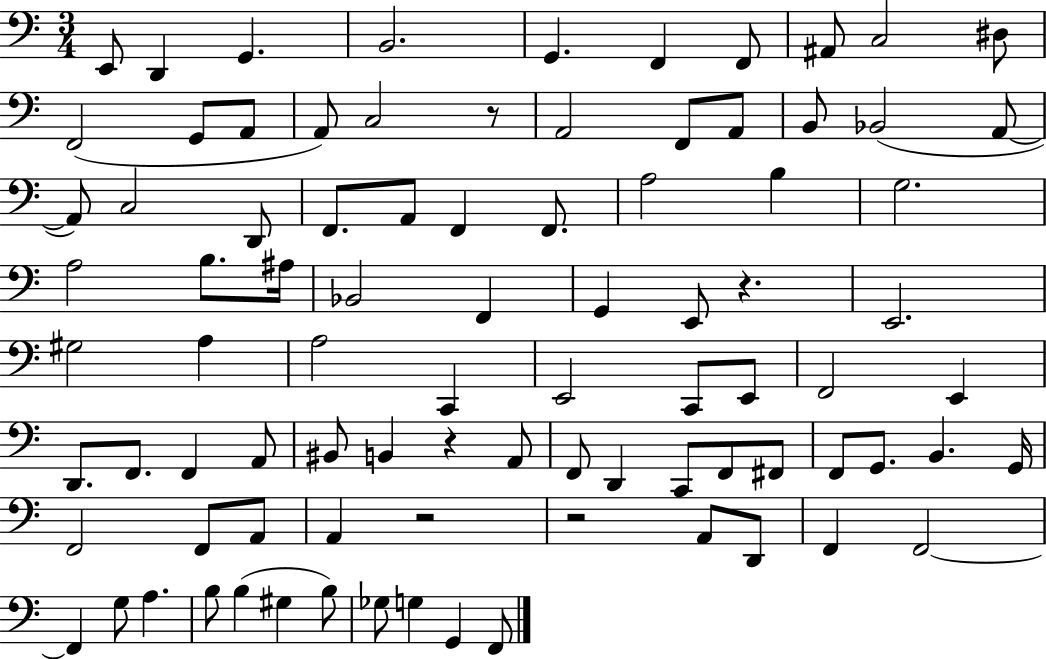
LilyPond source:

{
  \clef bass
  \numericTimeSignature
  \time 3/4
  \key c \major
  e,8 d,4 g,4. | b,2. | g,4. f,4 f,8 | ais,8 c2 dis8 | \break f,2( g,8 a,8 | a,8) c2 r8 | a,2 f,8 a,8 | b,8 bes,2( a,8~ | \break a,8) c2 d,8 | f,8. a,8 f,4 f,8. | a2 b4 | g2. | \break a2 b8. ais16 | bes,2 f,4 | g,4 e,8 r4. | e,2. | \break gis2 a4 | a2 c,4 | e,2 c,8 e,8 | f,2 e,4 | \break d,8. f,8. f,4 a,8 | bis,8 b,4 r4 a,8 | f,8 d,4 c,8 f,8 fis,8 | f,8 g,8. b,4. g,16 | \break f,2 f,8 a,8 | a,4 r2 | r2 a,8 d,8 | f,4 f,2~ | \break f,4 g8 a4. | b8 b4( gis4 b8) | ges8 g4 g,4 f,8 | \bar "|."
}